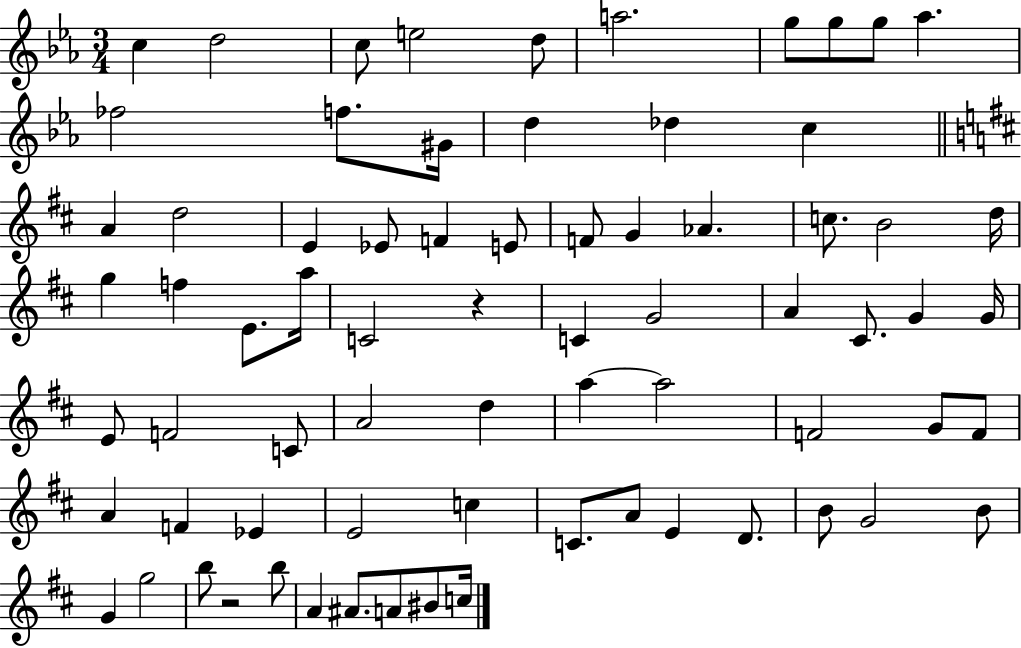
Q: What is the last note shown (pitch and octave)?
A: C5